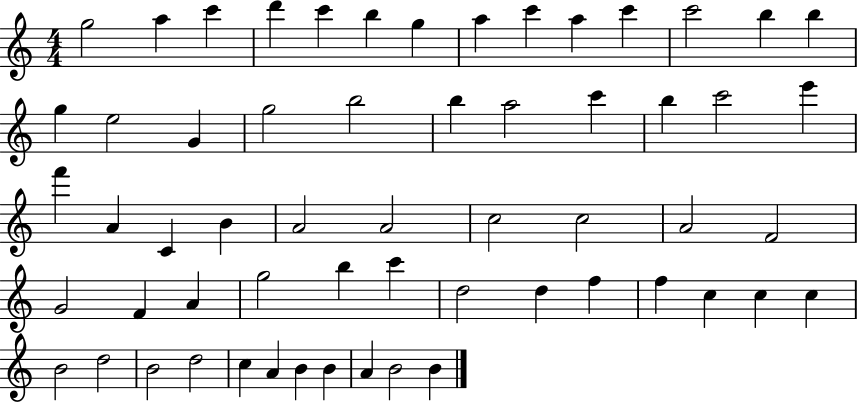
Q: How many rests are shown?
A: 0